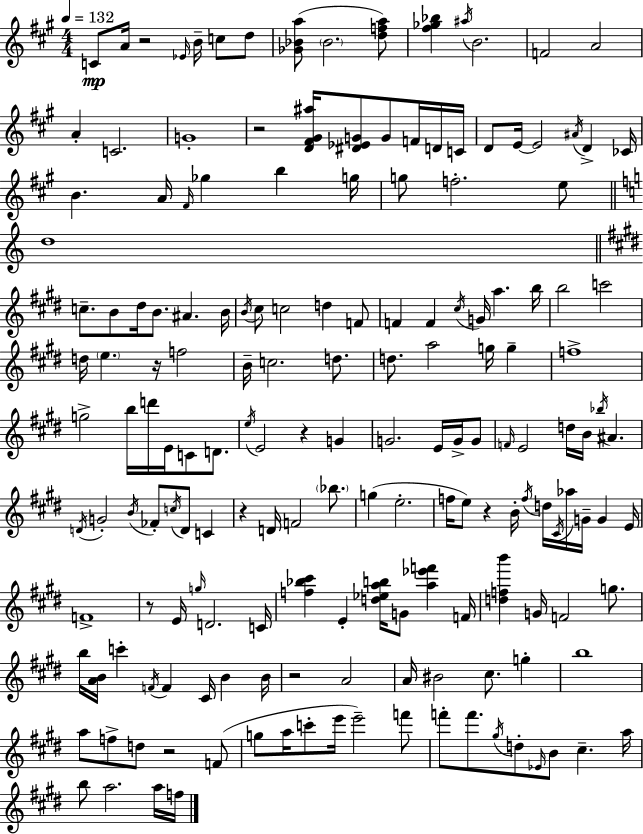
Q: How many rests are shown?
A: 9